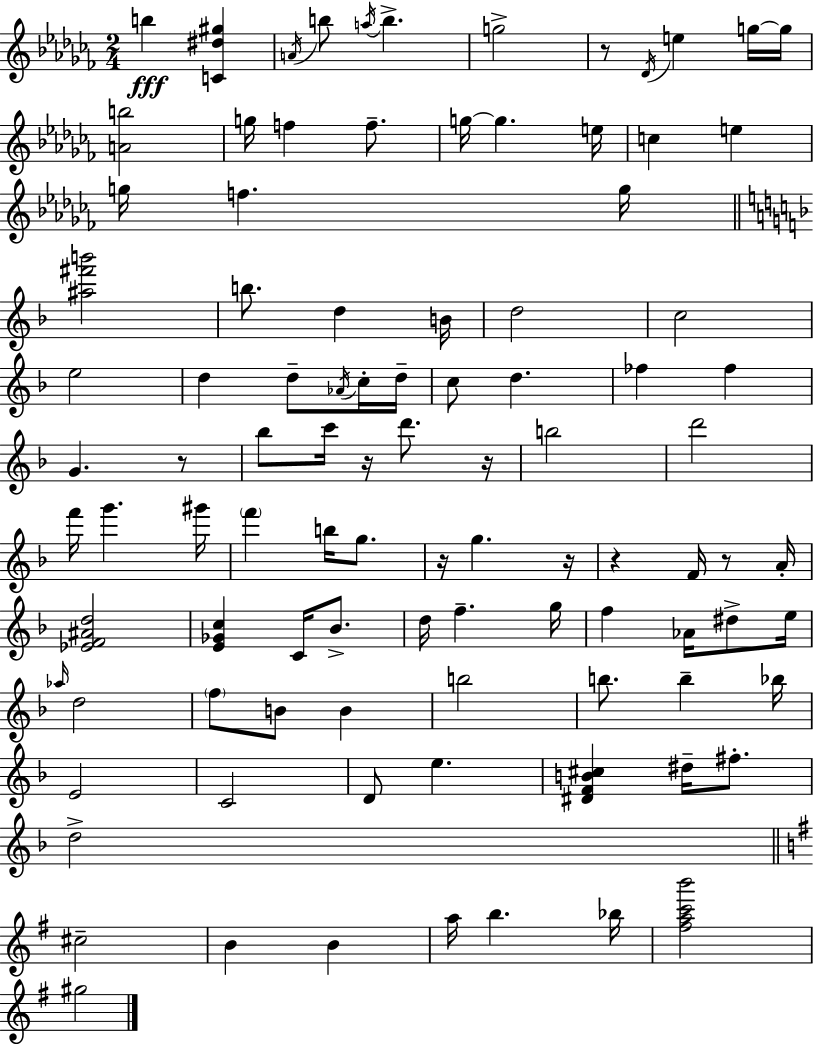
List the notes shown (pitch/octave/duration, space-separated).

B5/q [C4,D#5,G#5]/q {A4/s} B5/e {A5/s} B5/q. G5/h R/e {Db4/s} E5/q G5/s G5/s [A4,B5]/h G5/s F5/q F5/e. G5/s G5/q. E5/s C5/q E5/q G5/s F5/q. G5/s [A#5,F#6,B6]/h B5/e. D5/q B4/s D5/h C5/h E5/h D5/q D5/e {Ab4/s} C5/s D5/s C5/e D5/q. Fb5/q Fb5/q G4/q. R/e Bb5/e C6/s R/s D6/e. R/s B5/h D6/h F6/s G6/q. G#6/s F6/q B5/s G5/e. R/s G5/q. R/s R/q F4/s R/e A4/s [Eb4,F4,A#4,D5]/h [E4,Gb4,C5]/q C4/s Bb4/e. D5/s F5/q. G5/s F5/q Ab4/s D#5/e E5/s {Ab5/s} D5/h F5/e B4/e B4/q B5/h B5/e. B5/q Bb5/s E4/h C4/h D4/e E5/q. [D#4,F4,B4,C#5]/q D#5/s F#5/e. D5/h C#5/h B4/q B4/q A5/s B5/q. Bb5/s [F#5,A5,C6,B6]/h G#5/h